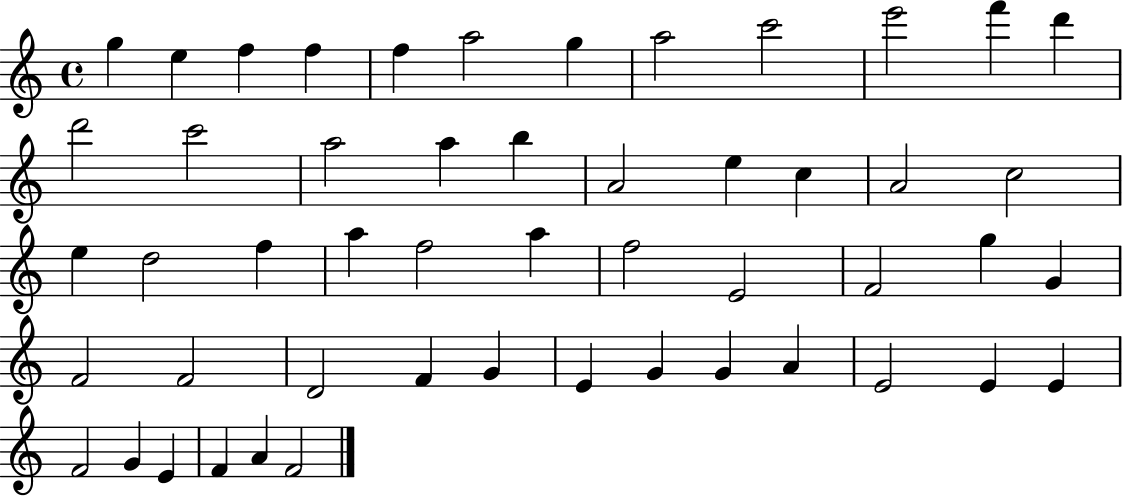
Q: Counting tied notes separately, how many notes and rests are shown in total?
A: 51